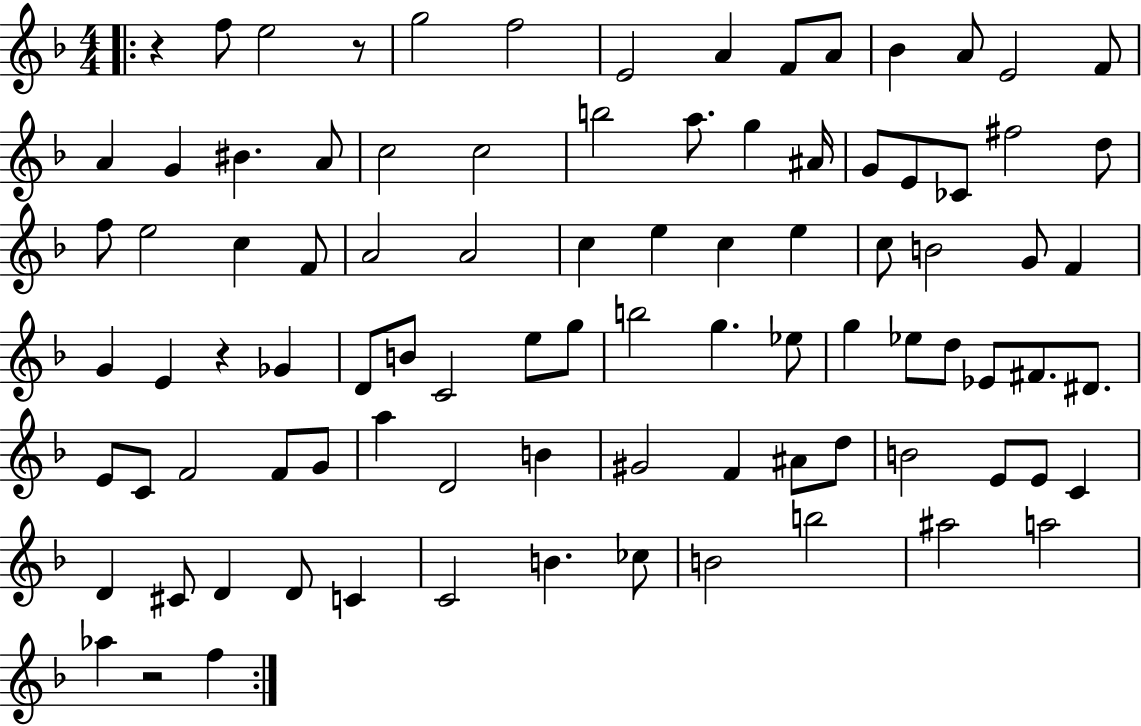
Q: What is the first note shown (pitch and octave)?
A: F5